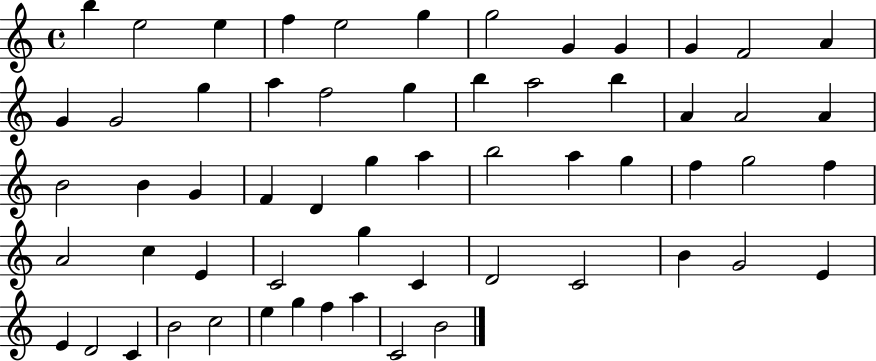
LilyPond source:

{
  \clef treble
  \time 4/4
  \defaultTimeSignature
  \key c \major
  b''4 e''2 e''4 | f''4 e''2 g''4 | g''2 g'4 g'4 | g'4 f'2 a'4 | \break g'4 g'2 g''4 | a''4 f''2 g''4 | b''4 a''2 b''4 | a'4 a'2 a'4 | \break b'2 b'4 g'4 | f'4 d'4 g''4 a''4 | b''2 a''4 g''4 | f''4 g''2 f''4 | \break a'2 c''4 e'4 | c'2 g''4 c'4 | d'2 c'2 | b'4 g'2 e'4 | \break e'4 d'2 c'4 | b'2 c''2 | e''4 g''4 f''4 a''4 | c'2 b'2 | \break \bar "|."
}